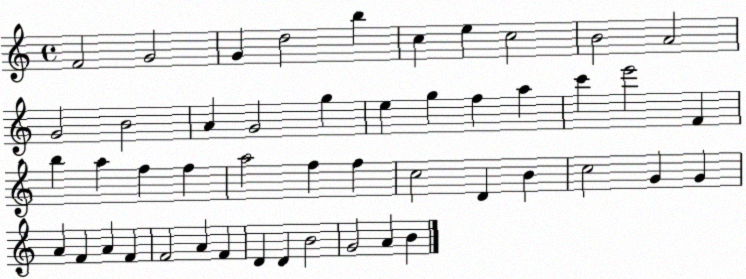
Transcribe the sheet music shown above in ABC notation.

X:1
T:
M:C
L:1/8
K:C
F4 G4 | G2 d4 b2 | c2 e2 c4 | B4 A4 |
G4 B4 | A2 G4 g2 | e2 g2 f2 a2 | c'2 e'4 F2 |
b2 a2 f2 f2 | a4 f2 f2 | c4 D2 B2 | c4 G2 G2 |
A2 F2 A2 F2 | F4 A2 F2 | D2 D2 B4 | G4 A2 B2 |]